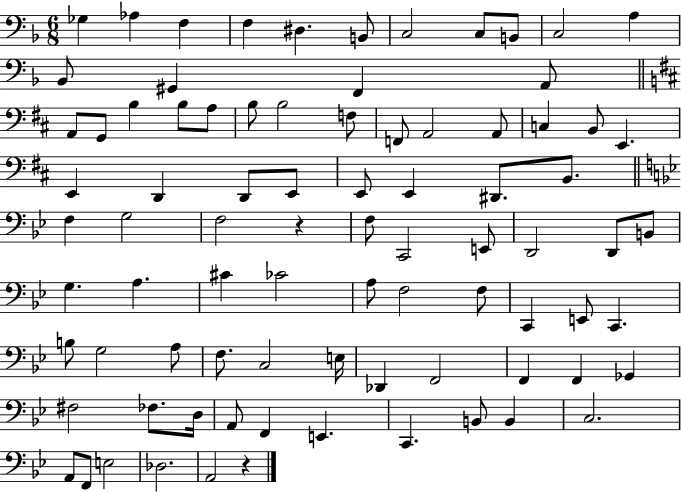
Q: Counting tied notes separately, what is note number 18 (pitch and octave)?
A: B3